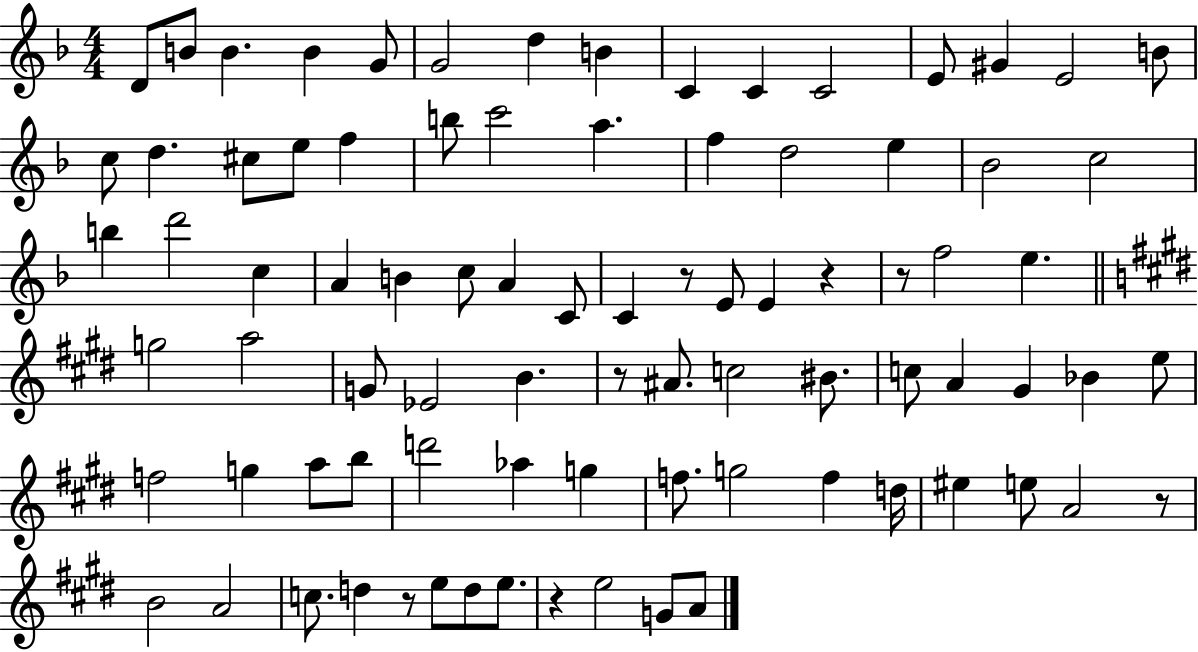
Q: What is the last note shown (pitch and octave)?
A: A4